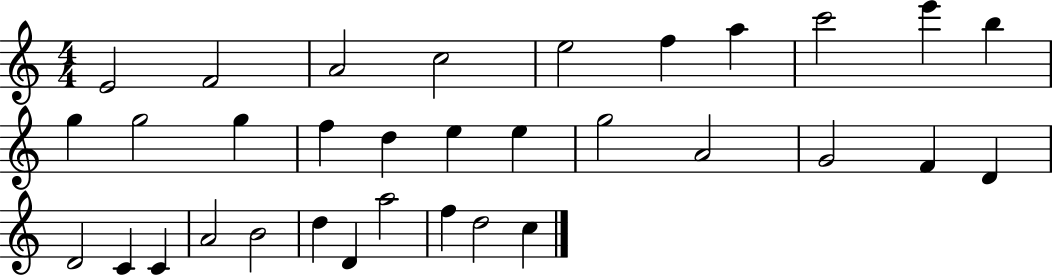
E4/h F4/h A4/h C5/h E5/h F5/q A5/q C6/h E6/q B5/q G5/q G5/h G5/q F5/q D5/q E5/q E5/q G5/h A4/h G4/h F4/q D4/q D4/h C4/q C4/q A4/h B4/h D5/q D4/q A5/h F5/q D5/h C5/q